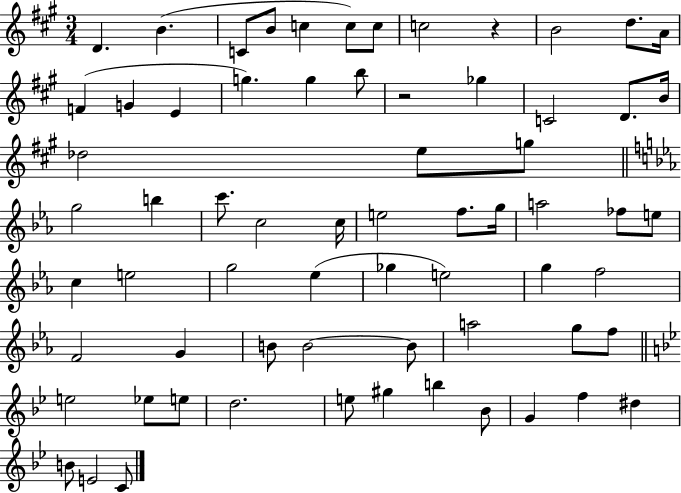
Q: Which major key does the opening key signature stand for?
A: A major